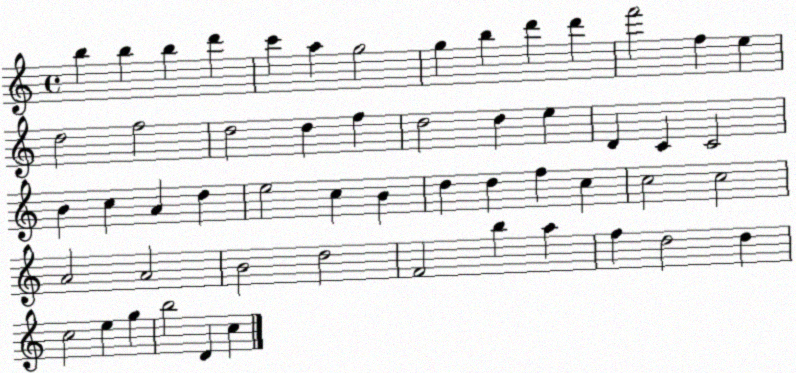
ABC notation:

X:1
T:
M:C
L:1/8
K:C
b2 b2 b2 d'2 | c'2 a2 g4 | g2 b2 d'2 d'2 | f'4 f2 e2 |
d4 f4 | d4 d2 f2 | d4 d2 e2 | D2 C2 C4 |
B2 c2 A2 d2 | e4 c2 B2 | d2 d2 f2 c2 | c4 c4 |
A4 A4 | B4 d4 | F4 b2 a2 | f2 d4 d2 |
c4 e2 g2 | b4 D2 c2 |]